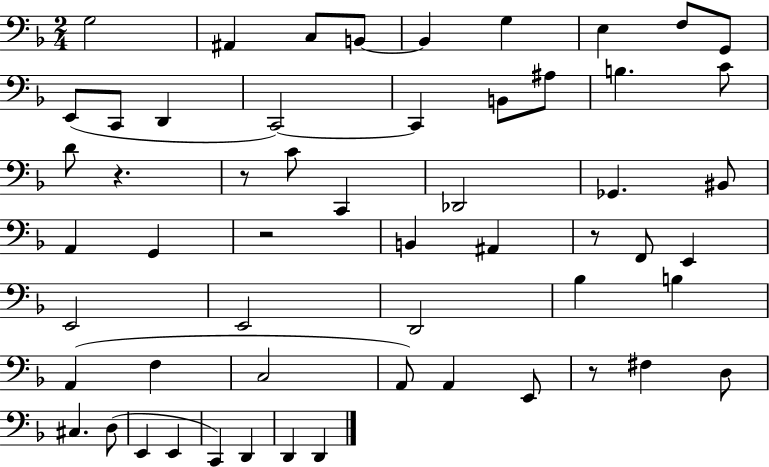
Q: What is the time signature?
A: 2/4